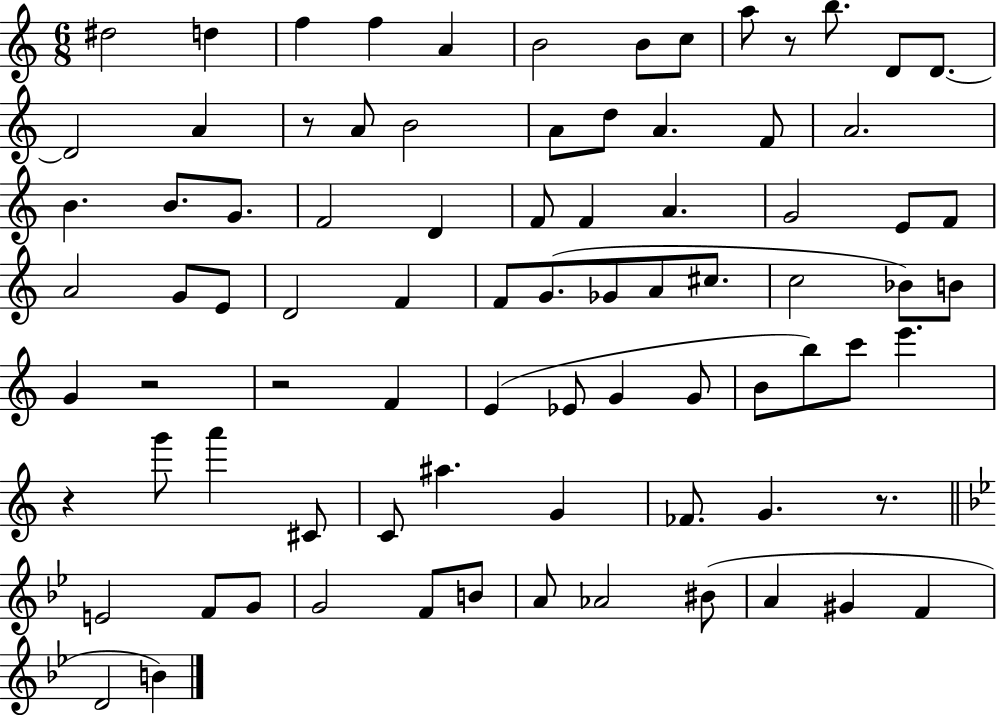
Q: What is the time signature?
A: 6/8